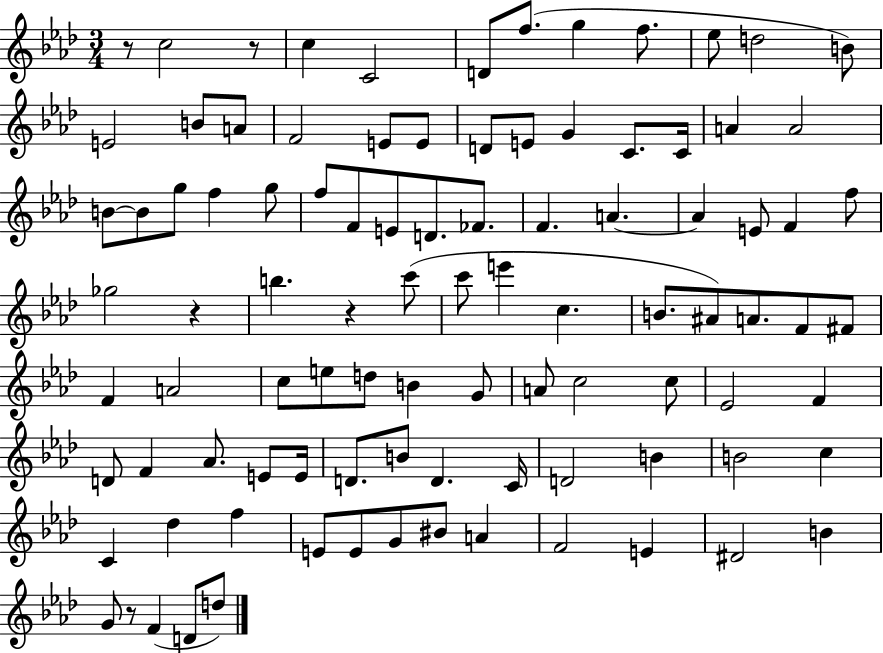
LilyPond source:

{
  \clef treble
  \numericTimeSignature
  \time 3/4
  \key aes \major
  r8 c''2 r8 | c''4 c'2 | d'8 f''8.( g''4 f''8. | ees''8 d''2 b'8) | \break e'2 b'8 a'8 | f'2 e'8 e'8 | d'8 e'8 g'4 c'8. c'16 | a'4 a'2 | \break b'8~ b'8 g''8 f''4 g''8 | f''8 f'8 e'8 d'8. fes'8. | f'4. a'4.~ | a'4 e'8 f'4 f''8 | \break ges''2 r4 | b''4. r4 c'''8( | c'''8 e'''4 c''4. | b'8. ais'8) a'8. f'8 fis'8 | \break f'4 a'2 | c''8 e''8 d''8 b'4 g'8 | a'8 c''2 c''8 | ees'2 f'4 | \break d'8 f'4 aes'8. e'8 e'16 | d'8. b'8 d'4. c'16 | d'2 b'4 | b'2 c''4 | \break c'4 des''4 f''4 | e'8 e'8 g'8 bis'8 a'4 | f'2 e'4 | dis'2 b'4 | \break g'8 r8 f'4( d'8 d''8) | \bar "|."
}